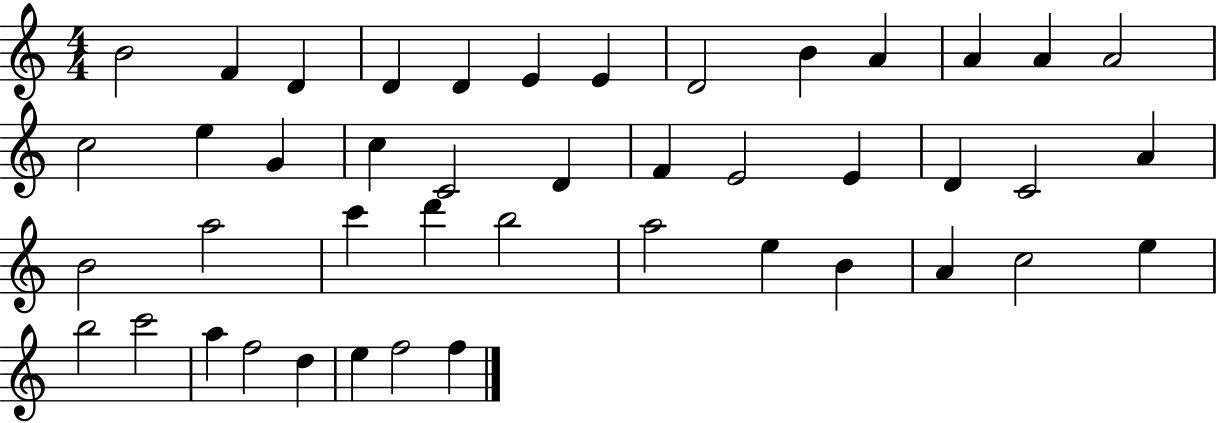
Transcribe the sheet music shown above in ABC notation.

X:1
T:
M:4/4
L:1/8
K:C
B4 F2 D2 | D2 D2 E2 E2 | D4 B2 A2 | A2 A2 A4 |
c4 e2 G2 | c2 C4 D2 | F2 E4 E2 | D2 C4 A2 |
B4 a4 | c'2 d'2 b4 | a4 e2 B2 | A2 c4 e2 |
b4 c'4 | a2 f4 d2 | e2 f4 f2 |]